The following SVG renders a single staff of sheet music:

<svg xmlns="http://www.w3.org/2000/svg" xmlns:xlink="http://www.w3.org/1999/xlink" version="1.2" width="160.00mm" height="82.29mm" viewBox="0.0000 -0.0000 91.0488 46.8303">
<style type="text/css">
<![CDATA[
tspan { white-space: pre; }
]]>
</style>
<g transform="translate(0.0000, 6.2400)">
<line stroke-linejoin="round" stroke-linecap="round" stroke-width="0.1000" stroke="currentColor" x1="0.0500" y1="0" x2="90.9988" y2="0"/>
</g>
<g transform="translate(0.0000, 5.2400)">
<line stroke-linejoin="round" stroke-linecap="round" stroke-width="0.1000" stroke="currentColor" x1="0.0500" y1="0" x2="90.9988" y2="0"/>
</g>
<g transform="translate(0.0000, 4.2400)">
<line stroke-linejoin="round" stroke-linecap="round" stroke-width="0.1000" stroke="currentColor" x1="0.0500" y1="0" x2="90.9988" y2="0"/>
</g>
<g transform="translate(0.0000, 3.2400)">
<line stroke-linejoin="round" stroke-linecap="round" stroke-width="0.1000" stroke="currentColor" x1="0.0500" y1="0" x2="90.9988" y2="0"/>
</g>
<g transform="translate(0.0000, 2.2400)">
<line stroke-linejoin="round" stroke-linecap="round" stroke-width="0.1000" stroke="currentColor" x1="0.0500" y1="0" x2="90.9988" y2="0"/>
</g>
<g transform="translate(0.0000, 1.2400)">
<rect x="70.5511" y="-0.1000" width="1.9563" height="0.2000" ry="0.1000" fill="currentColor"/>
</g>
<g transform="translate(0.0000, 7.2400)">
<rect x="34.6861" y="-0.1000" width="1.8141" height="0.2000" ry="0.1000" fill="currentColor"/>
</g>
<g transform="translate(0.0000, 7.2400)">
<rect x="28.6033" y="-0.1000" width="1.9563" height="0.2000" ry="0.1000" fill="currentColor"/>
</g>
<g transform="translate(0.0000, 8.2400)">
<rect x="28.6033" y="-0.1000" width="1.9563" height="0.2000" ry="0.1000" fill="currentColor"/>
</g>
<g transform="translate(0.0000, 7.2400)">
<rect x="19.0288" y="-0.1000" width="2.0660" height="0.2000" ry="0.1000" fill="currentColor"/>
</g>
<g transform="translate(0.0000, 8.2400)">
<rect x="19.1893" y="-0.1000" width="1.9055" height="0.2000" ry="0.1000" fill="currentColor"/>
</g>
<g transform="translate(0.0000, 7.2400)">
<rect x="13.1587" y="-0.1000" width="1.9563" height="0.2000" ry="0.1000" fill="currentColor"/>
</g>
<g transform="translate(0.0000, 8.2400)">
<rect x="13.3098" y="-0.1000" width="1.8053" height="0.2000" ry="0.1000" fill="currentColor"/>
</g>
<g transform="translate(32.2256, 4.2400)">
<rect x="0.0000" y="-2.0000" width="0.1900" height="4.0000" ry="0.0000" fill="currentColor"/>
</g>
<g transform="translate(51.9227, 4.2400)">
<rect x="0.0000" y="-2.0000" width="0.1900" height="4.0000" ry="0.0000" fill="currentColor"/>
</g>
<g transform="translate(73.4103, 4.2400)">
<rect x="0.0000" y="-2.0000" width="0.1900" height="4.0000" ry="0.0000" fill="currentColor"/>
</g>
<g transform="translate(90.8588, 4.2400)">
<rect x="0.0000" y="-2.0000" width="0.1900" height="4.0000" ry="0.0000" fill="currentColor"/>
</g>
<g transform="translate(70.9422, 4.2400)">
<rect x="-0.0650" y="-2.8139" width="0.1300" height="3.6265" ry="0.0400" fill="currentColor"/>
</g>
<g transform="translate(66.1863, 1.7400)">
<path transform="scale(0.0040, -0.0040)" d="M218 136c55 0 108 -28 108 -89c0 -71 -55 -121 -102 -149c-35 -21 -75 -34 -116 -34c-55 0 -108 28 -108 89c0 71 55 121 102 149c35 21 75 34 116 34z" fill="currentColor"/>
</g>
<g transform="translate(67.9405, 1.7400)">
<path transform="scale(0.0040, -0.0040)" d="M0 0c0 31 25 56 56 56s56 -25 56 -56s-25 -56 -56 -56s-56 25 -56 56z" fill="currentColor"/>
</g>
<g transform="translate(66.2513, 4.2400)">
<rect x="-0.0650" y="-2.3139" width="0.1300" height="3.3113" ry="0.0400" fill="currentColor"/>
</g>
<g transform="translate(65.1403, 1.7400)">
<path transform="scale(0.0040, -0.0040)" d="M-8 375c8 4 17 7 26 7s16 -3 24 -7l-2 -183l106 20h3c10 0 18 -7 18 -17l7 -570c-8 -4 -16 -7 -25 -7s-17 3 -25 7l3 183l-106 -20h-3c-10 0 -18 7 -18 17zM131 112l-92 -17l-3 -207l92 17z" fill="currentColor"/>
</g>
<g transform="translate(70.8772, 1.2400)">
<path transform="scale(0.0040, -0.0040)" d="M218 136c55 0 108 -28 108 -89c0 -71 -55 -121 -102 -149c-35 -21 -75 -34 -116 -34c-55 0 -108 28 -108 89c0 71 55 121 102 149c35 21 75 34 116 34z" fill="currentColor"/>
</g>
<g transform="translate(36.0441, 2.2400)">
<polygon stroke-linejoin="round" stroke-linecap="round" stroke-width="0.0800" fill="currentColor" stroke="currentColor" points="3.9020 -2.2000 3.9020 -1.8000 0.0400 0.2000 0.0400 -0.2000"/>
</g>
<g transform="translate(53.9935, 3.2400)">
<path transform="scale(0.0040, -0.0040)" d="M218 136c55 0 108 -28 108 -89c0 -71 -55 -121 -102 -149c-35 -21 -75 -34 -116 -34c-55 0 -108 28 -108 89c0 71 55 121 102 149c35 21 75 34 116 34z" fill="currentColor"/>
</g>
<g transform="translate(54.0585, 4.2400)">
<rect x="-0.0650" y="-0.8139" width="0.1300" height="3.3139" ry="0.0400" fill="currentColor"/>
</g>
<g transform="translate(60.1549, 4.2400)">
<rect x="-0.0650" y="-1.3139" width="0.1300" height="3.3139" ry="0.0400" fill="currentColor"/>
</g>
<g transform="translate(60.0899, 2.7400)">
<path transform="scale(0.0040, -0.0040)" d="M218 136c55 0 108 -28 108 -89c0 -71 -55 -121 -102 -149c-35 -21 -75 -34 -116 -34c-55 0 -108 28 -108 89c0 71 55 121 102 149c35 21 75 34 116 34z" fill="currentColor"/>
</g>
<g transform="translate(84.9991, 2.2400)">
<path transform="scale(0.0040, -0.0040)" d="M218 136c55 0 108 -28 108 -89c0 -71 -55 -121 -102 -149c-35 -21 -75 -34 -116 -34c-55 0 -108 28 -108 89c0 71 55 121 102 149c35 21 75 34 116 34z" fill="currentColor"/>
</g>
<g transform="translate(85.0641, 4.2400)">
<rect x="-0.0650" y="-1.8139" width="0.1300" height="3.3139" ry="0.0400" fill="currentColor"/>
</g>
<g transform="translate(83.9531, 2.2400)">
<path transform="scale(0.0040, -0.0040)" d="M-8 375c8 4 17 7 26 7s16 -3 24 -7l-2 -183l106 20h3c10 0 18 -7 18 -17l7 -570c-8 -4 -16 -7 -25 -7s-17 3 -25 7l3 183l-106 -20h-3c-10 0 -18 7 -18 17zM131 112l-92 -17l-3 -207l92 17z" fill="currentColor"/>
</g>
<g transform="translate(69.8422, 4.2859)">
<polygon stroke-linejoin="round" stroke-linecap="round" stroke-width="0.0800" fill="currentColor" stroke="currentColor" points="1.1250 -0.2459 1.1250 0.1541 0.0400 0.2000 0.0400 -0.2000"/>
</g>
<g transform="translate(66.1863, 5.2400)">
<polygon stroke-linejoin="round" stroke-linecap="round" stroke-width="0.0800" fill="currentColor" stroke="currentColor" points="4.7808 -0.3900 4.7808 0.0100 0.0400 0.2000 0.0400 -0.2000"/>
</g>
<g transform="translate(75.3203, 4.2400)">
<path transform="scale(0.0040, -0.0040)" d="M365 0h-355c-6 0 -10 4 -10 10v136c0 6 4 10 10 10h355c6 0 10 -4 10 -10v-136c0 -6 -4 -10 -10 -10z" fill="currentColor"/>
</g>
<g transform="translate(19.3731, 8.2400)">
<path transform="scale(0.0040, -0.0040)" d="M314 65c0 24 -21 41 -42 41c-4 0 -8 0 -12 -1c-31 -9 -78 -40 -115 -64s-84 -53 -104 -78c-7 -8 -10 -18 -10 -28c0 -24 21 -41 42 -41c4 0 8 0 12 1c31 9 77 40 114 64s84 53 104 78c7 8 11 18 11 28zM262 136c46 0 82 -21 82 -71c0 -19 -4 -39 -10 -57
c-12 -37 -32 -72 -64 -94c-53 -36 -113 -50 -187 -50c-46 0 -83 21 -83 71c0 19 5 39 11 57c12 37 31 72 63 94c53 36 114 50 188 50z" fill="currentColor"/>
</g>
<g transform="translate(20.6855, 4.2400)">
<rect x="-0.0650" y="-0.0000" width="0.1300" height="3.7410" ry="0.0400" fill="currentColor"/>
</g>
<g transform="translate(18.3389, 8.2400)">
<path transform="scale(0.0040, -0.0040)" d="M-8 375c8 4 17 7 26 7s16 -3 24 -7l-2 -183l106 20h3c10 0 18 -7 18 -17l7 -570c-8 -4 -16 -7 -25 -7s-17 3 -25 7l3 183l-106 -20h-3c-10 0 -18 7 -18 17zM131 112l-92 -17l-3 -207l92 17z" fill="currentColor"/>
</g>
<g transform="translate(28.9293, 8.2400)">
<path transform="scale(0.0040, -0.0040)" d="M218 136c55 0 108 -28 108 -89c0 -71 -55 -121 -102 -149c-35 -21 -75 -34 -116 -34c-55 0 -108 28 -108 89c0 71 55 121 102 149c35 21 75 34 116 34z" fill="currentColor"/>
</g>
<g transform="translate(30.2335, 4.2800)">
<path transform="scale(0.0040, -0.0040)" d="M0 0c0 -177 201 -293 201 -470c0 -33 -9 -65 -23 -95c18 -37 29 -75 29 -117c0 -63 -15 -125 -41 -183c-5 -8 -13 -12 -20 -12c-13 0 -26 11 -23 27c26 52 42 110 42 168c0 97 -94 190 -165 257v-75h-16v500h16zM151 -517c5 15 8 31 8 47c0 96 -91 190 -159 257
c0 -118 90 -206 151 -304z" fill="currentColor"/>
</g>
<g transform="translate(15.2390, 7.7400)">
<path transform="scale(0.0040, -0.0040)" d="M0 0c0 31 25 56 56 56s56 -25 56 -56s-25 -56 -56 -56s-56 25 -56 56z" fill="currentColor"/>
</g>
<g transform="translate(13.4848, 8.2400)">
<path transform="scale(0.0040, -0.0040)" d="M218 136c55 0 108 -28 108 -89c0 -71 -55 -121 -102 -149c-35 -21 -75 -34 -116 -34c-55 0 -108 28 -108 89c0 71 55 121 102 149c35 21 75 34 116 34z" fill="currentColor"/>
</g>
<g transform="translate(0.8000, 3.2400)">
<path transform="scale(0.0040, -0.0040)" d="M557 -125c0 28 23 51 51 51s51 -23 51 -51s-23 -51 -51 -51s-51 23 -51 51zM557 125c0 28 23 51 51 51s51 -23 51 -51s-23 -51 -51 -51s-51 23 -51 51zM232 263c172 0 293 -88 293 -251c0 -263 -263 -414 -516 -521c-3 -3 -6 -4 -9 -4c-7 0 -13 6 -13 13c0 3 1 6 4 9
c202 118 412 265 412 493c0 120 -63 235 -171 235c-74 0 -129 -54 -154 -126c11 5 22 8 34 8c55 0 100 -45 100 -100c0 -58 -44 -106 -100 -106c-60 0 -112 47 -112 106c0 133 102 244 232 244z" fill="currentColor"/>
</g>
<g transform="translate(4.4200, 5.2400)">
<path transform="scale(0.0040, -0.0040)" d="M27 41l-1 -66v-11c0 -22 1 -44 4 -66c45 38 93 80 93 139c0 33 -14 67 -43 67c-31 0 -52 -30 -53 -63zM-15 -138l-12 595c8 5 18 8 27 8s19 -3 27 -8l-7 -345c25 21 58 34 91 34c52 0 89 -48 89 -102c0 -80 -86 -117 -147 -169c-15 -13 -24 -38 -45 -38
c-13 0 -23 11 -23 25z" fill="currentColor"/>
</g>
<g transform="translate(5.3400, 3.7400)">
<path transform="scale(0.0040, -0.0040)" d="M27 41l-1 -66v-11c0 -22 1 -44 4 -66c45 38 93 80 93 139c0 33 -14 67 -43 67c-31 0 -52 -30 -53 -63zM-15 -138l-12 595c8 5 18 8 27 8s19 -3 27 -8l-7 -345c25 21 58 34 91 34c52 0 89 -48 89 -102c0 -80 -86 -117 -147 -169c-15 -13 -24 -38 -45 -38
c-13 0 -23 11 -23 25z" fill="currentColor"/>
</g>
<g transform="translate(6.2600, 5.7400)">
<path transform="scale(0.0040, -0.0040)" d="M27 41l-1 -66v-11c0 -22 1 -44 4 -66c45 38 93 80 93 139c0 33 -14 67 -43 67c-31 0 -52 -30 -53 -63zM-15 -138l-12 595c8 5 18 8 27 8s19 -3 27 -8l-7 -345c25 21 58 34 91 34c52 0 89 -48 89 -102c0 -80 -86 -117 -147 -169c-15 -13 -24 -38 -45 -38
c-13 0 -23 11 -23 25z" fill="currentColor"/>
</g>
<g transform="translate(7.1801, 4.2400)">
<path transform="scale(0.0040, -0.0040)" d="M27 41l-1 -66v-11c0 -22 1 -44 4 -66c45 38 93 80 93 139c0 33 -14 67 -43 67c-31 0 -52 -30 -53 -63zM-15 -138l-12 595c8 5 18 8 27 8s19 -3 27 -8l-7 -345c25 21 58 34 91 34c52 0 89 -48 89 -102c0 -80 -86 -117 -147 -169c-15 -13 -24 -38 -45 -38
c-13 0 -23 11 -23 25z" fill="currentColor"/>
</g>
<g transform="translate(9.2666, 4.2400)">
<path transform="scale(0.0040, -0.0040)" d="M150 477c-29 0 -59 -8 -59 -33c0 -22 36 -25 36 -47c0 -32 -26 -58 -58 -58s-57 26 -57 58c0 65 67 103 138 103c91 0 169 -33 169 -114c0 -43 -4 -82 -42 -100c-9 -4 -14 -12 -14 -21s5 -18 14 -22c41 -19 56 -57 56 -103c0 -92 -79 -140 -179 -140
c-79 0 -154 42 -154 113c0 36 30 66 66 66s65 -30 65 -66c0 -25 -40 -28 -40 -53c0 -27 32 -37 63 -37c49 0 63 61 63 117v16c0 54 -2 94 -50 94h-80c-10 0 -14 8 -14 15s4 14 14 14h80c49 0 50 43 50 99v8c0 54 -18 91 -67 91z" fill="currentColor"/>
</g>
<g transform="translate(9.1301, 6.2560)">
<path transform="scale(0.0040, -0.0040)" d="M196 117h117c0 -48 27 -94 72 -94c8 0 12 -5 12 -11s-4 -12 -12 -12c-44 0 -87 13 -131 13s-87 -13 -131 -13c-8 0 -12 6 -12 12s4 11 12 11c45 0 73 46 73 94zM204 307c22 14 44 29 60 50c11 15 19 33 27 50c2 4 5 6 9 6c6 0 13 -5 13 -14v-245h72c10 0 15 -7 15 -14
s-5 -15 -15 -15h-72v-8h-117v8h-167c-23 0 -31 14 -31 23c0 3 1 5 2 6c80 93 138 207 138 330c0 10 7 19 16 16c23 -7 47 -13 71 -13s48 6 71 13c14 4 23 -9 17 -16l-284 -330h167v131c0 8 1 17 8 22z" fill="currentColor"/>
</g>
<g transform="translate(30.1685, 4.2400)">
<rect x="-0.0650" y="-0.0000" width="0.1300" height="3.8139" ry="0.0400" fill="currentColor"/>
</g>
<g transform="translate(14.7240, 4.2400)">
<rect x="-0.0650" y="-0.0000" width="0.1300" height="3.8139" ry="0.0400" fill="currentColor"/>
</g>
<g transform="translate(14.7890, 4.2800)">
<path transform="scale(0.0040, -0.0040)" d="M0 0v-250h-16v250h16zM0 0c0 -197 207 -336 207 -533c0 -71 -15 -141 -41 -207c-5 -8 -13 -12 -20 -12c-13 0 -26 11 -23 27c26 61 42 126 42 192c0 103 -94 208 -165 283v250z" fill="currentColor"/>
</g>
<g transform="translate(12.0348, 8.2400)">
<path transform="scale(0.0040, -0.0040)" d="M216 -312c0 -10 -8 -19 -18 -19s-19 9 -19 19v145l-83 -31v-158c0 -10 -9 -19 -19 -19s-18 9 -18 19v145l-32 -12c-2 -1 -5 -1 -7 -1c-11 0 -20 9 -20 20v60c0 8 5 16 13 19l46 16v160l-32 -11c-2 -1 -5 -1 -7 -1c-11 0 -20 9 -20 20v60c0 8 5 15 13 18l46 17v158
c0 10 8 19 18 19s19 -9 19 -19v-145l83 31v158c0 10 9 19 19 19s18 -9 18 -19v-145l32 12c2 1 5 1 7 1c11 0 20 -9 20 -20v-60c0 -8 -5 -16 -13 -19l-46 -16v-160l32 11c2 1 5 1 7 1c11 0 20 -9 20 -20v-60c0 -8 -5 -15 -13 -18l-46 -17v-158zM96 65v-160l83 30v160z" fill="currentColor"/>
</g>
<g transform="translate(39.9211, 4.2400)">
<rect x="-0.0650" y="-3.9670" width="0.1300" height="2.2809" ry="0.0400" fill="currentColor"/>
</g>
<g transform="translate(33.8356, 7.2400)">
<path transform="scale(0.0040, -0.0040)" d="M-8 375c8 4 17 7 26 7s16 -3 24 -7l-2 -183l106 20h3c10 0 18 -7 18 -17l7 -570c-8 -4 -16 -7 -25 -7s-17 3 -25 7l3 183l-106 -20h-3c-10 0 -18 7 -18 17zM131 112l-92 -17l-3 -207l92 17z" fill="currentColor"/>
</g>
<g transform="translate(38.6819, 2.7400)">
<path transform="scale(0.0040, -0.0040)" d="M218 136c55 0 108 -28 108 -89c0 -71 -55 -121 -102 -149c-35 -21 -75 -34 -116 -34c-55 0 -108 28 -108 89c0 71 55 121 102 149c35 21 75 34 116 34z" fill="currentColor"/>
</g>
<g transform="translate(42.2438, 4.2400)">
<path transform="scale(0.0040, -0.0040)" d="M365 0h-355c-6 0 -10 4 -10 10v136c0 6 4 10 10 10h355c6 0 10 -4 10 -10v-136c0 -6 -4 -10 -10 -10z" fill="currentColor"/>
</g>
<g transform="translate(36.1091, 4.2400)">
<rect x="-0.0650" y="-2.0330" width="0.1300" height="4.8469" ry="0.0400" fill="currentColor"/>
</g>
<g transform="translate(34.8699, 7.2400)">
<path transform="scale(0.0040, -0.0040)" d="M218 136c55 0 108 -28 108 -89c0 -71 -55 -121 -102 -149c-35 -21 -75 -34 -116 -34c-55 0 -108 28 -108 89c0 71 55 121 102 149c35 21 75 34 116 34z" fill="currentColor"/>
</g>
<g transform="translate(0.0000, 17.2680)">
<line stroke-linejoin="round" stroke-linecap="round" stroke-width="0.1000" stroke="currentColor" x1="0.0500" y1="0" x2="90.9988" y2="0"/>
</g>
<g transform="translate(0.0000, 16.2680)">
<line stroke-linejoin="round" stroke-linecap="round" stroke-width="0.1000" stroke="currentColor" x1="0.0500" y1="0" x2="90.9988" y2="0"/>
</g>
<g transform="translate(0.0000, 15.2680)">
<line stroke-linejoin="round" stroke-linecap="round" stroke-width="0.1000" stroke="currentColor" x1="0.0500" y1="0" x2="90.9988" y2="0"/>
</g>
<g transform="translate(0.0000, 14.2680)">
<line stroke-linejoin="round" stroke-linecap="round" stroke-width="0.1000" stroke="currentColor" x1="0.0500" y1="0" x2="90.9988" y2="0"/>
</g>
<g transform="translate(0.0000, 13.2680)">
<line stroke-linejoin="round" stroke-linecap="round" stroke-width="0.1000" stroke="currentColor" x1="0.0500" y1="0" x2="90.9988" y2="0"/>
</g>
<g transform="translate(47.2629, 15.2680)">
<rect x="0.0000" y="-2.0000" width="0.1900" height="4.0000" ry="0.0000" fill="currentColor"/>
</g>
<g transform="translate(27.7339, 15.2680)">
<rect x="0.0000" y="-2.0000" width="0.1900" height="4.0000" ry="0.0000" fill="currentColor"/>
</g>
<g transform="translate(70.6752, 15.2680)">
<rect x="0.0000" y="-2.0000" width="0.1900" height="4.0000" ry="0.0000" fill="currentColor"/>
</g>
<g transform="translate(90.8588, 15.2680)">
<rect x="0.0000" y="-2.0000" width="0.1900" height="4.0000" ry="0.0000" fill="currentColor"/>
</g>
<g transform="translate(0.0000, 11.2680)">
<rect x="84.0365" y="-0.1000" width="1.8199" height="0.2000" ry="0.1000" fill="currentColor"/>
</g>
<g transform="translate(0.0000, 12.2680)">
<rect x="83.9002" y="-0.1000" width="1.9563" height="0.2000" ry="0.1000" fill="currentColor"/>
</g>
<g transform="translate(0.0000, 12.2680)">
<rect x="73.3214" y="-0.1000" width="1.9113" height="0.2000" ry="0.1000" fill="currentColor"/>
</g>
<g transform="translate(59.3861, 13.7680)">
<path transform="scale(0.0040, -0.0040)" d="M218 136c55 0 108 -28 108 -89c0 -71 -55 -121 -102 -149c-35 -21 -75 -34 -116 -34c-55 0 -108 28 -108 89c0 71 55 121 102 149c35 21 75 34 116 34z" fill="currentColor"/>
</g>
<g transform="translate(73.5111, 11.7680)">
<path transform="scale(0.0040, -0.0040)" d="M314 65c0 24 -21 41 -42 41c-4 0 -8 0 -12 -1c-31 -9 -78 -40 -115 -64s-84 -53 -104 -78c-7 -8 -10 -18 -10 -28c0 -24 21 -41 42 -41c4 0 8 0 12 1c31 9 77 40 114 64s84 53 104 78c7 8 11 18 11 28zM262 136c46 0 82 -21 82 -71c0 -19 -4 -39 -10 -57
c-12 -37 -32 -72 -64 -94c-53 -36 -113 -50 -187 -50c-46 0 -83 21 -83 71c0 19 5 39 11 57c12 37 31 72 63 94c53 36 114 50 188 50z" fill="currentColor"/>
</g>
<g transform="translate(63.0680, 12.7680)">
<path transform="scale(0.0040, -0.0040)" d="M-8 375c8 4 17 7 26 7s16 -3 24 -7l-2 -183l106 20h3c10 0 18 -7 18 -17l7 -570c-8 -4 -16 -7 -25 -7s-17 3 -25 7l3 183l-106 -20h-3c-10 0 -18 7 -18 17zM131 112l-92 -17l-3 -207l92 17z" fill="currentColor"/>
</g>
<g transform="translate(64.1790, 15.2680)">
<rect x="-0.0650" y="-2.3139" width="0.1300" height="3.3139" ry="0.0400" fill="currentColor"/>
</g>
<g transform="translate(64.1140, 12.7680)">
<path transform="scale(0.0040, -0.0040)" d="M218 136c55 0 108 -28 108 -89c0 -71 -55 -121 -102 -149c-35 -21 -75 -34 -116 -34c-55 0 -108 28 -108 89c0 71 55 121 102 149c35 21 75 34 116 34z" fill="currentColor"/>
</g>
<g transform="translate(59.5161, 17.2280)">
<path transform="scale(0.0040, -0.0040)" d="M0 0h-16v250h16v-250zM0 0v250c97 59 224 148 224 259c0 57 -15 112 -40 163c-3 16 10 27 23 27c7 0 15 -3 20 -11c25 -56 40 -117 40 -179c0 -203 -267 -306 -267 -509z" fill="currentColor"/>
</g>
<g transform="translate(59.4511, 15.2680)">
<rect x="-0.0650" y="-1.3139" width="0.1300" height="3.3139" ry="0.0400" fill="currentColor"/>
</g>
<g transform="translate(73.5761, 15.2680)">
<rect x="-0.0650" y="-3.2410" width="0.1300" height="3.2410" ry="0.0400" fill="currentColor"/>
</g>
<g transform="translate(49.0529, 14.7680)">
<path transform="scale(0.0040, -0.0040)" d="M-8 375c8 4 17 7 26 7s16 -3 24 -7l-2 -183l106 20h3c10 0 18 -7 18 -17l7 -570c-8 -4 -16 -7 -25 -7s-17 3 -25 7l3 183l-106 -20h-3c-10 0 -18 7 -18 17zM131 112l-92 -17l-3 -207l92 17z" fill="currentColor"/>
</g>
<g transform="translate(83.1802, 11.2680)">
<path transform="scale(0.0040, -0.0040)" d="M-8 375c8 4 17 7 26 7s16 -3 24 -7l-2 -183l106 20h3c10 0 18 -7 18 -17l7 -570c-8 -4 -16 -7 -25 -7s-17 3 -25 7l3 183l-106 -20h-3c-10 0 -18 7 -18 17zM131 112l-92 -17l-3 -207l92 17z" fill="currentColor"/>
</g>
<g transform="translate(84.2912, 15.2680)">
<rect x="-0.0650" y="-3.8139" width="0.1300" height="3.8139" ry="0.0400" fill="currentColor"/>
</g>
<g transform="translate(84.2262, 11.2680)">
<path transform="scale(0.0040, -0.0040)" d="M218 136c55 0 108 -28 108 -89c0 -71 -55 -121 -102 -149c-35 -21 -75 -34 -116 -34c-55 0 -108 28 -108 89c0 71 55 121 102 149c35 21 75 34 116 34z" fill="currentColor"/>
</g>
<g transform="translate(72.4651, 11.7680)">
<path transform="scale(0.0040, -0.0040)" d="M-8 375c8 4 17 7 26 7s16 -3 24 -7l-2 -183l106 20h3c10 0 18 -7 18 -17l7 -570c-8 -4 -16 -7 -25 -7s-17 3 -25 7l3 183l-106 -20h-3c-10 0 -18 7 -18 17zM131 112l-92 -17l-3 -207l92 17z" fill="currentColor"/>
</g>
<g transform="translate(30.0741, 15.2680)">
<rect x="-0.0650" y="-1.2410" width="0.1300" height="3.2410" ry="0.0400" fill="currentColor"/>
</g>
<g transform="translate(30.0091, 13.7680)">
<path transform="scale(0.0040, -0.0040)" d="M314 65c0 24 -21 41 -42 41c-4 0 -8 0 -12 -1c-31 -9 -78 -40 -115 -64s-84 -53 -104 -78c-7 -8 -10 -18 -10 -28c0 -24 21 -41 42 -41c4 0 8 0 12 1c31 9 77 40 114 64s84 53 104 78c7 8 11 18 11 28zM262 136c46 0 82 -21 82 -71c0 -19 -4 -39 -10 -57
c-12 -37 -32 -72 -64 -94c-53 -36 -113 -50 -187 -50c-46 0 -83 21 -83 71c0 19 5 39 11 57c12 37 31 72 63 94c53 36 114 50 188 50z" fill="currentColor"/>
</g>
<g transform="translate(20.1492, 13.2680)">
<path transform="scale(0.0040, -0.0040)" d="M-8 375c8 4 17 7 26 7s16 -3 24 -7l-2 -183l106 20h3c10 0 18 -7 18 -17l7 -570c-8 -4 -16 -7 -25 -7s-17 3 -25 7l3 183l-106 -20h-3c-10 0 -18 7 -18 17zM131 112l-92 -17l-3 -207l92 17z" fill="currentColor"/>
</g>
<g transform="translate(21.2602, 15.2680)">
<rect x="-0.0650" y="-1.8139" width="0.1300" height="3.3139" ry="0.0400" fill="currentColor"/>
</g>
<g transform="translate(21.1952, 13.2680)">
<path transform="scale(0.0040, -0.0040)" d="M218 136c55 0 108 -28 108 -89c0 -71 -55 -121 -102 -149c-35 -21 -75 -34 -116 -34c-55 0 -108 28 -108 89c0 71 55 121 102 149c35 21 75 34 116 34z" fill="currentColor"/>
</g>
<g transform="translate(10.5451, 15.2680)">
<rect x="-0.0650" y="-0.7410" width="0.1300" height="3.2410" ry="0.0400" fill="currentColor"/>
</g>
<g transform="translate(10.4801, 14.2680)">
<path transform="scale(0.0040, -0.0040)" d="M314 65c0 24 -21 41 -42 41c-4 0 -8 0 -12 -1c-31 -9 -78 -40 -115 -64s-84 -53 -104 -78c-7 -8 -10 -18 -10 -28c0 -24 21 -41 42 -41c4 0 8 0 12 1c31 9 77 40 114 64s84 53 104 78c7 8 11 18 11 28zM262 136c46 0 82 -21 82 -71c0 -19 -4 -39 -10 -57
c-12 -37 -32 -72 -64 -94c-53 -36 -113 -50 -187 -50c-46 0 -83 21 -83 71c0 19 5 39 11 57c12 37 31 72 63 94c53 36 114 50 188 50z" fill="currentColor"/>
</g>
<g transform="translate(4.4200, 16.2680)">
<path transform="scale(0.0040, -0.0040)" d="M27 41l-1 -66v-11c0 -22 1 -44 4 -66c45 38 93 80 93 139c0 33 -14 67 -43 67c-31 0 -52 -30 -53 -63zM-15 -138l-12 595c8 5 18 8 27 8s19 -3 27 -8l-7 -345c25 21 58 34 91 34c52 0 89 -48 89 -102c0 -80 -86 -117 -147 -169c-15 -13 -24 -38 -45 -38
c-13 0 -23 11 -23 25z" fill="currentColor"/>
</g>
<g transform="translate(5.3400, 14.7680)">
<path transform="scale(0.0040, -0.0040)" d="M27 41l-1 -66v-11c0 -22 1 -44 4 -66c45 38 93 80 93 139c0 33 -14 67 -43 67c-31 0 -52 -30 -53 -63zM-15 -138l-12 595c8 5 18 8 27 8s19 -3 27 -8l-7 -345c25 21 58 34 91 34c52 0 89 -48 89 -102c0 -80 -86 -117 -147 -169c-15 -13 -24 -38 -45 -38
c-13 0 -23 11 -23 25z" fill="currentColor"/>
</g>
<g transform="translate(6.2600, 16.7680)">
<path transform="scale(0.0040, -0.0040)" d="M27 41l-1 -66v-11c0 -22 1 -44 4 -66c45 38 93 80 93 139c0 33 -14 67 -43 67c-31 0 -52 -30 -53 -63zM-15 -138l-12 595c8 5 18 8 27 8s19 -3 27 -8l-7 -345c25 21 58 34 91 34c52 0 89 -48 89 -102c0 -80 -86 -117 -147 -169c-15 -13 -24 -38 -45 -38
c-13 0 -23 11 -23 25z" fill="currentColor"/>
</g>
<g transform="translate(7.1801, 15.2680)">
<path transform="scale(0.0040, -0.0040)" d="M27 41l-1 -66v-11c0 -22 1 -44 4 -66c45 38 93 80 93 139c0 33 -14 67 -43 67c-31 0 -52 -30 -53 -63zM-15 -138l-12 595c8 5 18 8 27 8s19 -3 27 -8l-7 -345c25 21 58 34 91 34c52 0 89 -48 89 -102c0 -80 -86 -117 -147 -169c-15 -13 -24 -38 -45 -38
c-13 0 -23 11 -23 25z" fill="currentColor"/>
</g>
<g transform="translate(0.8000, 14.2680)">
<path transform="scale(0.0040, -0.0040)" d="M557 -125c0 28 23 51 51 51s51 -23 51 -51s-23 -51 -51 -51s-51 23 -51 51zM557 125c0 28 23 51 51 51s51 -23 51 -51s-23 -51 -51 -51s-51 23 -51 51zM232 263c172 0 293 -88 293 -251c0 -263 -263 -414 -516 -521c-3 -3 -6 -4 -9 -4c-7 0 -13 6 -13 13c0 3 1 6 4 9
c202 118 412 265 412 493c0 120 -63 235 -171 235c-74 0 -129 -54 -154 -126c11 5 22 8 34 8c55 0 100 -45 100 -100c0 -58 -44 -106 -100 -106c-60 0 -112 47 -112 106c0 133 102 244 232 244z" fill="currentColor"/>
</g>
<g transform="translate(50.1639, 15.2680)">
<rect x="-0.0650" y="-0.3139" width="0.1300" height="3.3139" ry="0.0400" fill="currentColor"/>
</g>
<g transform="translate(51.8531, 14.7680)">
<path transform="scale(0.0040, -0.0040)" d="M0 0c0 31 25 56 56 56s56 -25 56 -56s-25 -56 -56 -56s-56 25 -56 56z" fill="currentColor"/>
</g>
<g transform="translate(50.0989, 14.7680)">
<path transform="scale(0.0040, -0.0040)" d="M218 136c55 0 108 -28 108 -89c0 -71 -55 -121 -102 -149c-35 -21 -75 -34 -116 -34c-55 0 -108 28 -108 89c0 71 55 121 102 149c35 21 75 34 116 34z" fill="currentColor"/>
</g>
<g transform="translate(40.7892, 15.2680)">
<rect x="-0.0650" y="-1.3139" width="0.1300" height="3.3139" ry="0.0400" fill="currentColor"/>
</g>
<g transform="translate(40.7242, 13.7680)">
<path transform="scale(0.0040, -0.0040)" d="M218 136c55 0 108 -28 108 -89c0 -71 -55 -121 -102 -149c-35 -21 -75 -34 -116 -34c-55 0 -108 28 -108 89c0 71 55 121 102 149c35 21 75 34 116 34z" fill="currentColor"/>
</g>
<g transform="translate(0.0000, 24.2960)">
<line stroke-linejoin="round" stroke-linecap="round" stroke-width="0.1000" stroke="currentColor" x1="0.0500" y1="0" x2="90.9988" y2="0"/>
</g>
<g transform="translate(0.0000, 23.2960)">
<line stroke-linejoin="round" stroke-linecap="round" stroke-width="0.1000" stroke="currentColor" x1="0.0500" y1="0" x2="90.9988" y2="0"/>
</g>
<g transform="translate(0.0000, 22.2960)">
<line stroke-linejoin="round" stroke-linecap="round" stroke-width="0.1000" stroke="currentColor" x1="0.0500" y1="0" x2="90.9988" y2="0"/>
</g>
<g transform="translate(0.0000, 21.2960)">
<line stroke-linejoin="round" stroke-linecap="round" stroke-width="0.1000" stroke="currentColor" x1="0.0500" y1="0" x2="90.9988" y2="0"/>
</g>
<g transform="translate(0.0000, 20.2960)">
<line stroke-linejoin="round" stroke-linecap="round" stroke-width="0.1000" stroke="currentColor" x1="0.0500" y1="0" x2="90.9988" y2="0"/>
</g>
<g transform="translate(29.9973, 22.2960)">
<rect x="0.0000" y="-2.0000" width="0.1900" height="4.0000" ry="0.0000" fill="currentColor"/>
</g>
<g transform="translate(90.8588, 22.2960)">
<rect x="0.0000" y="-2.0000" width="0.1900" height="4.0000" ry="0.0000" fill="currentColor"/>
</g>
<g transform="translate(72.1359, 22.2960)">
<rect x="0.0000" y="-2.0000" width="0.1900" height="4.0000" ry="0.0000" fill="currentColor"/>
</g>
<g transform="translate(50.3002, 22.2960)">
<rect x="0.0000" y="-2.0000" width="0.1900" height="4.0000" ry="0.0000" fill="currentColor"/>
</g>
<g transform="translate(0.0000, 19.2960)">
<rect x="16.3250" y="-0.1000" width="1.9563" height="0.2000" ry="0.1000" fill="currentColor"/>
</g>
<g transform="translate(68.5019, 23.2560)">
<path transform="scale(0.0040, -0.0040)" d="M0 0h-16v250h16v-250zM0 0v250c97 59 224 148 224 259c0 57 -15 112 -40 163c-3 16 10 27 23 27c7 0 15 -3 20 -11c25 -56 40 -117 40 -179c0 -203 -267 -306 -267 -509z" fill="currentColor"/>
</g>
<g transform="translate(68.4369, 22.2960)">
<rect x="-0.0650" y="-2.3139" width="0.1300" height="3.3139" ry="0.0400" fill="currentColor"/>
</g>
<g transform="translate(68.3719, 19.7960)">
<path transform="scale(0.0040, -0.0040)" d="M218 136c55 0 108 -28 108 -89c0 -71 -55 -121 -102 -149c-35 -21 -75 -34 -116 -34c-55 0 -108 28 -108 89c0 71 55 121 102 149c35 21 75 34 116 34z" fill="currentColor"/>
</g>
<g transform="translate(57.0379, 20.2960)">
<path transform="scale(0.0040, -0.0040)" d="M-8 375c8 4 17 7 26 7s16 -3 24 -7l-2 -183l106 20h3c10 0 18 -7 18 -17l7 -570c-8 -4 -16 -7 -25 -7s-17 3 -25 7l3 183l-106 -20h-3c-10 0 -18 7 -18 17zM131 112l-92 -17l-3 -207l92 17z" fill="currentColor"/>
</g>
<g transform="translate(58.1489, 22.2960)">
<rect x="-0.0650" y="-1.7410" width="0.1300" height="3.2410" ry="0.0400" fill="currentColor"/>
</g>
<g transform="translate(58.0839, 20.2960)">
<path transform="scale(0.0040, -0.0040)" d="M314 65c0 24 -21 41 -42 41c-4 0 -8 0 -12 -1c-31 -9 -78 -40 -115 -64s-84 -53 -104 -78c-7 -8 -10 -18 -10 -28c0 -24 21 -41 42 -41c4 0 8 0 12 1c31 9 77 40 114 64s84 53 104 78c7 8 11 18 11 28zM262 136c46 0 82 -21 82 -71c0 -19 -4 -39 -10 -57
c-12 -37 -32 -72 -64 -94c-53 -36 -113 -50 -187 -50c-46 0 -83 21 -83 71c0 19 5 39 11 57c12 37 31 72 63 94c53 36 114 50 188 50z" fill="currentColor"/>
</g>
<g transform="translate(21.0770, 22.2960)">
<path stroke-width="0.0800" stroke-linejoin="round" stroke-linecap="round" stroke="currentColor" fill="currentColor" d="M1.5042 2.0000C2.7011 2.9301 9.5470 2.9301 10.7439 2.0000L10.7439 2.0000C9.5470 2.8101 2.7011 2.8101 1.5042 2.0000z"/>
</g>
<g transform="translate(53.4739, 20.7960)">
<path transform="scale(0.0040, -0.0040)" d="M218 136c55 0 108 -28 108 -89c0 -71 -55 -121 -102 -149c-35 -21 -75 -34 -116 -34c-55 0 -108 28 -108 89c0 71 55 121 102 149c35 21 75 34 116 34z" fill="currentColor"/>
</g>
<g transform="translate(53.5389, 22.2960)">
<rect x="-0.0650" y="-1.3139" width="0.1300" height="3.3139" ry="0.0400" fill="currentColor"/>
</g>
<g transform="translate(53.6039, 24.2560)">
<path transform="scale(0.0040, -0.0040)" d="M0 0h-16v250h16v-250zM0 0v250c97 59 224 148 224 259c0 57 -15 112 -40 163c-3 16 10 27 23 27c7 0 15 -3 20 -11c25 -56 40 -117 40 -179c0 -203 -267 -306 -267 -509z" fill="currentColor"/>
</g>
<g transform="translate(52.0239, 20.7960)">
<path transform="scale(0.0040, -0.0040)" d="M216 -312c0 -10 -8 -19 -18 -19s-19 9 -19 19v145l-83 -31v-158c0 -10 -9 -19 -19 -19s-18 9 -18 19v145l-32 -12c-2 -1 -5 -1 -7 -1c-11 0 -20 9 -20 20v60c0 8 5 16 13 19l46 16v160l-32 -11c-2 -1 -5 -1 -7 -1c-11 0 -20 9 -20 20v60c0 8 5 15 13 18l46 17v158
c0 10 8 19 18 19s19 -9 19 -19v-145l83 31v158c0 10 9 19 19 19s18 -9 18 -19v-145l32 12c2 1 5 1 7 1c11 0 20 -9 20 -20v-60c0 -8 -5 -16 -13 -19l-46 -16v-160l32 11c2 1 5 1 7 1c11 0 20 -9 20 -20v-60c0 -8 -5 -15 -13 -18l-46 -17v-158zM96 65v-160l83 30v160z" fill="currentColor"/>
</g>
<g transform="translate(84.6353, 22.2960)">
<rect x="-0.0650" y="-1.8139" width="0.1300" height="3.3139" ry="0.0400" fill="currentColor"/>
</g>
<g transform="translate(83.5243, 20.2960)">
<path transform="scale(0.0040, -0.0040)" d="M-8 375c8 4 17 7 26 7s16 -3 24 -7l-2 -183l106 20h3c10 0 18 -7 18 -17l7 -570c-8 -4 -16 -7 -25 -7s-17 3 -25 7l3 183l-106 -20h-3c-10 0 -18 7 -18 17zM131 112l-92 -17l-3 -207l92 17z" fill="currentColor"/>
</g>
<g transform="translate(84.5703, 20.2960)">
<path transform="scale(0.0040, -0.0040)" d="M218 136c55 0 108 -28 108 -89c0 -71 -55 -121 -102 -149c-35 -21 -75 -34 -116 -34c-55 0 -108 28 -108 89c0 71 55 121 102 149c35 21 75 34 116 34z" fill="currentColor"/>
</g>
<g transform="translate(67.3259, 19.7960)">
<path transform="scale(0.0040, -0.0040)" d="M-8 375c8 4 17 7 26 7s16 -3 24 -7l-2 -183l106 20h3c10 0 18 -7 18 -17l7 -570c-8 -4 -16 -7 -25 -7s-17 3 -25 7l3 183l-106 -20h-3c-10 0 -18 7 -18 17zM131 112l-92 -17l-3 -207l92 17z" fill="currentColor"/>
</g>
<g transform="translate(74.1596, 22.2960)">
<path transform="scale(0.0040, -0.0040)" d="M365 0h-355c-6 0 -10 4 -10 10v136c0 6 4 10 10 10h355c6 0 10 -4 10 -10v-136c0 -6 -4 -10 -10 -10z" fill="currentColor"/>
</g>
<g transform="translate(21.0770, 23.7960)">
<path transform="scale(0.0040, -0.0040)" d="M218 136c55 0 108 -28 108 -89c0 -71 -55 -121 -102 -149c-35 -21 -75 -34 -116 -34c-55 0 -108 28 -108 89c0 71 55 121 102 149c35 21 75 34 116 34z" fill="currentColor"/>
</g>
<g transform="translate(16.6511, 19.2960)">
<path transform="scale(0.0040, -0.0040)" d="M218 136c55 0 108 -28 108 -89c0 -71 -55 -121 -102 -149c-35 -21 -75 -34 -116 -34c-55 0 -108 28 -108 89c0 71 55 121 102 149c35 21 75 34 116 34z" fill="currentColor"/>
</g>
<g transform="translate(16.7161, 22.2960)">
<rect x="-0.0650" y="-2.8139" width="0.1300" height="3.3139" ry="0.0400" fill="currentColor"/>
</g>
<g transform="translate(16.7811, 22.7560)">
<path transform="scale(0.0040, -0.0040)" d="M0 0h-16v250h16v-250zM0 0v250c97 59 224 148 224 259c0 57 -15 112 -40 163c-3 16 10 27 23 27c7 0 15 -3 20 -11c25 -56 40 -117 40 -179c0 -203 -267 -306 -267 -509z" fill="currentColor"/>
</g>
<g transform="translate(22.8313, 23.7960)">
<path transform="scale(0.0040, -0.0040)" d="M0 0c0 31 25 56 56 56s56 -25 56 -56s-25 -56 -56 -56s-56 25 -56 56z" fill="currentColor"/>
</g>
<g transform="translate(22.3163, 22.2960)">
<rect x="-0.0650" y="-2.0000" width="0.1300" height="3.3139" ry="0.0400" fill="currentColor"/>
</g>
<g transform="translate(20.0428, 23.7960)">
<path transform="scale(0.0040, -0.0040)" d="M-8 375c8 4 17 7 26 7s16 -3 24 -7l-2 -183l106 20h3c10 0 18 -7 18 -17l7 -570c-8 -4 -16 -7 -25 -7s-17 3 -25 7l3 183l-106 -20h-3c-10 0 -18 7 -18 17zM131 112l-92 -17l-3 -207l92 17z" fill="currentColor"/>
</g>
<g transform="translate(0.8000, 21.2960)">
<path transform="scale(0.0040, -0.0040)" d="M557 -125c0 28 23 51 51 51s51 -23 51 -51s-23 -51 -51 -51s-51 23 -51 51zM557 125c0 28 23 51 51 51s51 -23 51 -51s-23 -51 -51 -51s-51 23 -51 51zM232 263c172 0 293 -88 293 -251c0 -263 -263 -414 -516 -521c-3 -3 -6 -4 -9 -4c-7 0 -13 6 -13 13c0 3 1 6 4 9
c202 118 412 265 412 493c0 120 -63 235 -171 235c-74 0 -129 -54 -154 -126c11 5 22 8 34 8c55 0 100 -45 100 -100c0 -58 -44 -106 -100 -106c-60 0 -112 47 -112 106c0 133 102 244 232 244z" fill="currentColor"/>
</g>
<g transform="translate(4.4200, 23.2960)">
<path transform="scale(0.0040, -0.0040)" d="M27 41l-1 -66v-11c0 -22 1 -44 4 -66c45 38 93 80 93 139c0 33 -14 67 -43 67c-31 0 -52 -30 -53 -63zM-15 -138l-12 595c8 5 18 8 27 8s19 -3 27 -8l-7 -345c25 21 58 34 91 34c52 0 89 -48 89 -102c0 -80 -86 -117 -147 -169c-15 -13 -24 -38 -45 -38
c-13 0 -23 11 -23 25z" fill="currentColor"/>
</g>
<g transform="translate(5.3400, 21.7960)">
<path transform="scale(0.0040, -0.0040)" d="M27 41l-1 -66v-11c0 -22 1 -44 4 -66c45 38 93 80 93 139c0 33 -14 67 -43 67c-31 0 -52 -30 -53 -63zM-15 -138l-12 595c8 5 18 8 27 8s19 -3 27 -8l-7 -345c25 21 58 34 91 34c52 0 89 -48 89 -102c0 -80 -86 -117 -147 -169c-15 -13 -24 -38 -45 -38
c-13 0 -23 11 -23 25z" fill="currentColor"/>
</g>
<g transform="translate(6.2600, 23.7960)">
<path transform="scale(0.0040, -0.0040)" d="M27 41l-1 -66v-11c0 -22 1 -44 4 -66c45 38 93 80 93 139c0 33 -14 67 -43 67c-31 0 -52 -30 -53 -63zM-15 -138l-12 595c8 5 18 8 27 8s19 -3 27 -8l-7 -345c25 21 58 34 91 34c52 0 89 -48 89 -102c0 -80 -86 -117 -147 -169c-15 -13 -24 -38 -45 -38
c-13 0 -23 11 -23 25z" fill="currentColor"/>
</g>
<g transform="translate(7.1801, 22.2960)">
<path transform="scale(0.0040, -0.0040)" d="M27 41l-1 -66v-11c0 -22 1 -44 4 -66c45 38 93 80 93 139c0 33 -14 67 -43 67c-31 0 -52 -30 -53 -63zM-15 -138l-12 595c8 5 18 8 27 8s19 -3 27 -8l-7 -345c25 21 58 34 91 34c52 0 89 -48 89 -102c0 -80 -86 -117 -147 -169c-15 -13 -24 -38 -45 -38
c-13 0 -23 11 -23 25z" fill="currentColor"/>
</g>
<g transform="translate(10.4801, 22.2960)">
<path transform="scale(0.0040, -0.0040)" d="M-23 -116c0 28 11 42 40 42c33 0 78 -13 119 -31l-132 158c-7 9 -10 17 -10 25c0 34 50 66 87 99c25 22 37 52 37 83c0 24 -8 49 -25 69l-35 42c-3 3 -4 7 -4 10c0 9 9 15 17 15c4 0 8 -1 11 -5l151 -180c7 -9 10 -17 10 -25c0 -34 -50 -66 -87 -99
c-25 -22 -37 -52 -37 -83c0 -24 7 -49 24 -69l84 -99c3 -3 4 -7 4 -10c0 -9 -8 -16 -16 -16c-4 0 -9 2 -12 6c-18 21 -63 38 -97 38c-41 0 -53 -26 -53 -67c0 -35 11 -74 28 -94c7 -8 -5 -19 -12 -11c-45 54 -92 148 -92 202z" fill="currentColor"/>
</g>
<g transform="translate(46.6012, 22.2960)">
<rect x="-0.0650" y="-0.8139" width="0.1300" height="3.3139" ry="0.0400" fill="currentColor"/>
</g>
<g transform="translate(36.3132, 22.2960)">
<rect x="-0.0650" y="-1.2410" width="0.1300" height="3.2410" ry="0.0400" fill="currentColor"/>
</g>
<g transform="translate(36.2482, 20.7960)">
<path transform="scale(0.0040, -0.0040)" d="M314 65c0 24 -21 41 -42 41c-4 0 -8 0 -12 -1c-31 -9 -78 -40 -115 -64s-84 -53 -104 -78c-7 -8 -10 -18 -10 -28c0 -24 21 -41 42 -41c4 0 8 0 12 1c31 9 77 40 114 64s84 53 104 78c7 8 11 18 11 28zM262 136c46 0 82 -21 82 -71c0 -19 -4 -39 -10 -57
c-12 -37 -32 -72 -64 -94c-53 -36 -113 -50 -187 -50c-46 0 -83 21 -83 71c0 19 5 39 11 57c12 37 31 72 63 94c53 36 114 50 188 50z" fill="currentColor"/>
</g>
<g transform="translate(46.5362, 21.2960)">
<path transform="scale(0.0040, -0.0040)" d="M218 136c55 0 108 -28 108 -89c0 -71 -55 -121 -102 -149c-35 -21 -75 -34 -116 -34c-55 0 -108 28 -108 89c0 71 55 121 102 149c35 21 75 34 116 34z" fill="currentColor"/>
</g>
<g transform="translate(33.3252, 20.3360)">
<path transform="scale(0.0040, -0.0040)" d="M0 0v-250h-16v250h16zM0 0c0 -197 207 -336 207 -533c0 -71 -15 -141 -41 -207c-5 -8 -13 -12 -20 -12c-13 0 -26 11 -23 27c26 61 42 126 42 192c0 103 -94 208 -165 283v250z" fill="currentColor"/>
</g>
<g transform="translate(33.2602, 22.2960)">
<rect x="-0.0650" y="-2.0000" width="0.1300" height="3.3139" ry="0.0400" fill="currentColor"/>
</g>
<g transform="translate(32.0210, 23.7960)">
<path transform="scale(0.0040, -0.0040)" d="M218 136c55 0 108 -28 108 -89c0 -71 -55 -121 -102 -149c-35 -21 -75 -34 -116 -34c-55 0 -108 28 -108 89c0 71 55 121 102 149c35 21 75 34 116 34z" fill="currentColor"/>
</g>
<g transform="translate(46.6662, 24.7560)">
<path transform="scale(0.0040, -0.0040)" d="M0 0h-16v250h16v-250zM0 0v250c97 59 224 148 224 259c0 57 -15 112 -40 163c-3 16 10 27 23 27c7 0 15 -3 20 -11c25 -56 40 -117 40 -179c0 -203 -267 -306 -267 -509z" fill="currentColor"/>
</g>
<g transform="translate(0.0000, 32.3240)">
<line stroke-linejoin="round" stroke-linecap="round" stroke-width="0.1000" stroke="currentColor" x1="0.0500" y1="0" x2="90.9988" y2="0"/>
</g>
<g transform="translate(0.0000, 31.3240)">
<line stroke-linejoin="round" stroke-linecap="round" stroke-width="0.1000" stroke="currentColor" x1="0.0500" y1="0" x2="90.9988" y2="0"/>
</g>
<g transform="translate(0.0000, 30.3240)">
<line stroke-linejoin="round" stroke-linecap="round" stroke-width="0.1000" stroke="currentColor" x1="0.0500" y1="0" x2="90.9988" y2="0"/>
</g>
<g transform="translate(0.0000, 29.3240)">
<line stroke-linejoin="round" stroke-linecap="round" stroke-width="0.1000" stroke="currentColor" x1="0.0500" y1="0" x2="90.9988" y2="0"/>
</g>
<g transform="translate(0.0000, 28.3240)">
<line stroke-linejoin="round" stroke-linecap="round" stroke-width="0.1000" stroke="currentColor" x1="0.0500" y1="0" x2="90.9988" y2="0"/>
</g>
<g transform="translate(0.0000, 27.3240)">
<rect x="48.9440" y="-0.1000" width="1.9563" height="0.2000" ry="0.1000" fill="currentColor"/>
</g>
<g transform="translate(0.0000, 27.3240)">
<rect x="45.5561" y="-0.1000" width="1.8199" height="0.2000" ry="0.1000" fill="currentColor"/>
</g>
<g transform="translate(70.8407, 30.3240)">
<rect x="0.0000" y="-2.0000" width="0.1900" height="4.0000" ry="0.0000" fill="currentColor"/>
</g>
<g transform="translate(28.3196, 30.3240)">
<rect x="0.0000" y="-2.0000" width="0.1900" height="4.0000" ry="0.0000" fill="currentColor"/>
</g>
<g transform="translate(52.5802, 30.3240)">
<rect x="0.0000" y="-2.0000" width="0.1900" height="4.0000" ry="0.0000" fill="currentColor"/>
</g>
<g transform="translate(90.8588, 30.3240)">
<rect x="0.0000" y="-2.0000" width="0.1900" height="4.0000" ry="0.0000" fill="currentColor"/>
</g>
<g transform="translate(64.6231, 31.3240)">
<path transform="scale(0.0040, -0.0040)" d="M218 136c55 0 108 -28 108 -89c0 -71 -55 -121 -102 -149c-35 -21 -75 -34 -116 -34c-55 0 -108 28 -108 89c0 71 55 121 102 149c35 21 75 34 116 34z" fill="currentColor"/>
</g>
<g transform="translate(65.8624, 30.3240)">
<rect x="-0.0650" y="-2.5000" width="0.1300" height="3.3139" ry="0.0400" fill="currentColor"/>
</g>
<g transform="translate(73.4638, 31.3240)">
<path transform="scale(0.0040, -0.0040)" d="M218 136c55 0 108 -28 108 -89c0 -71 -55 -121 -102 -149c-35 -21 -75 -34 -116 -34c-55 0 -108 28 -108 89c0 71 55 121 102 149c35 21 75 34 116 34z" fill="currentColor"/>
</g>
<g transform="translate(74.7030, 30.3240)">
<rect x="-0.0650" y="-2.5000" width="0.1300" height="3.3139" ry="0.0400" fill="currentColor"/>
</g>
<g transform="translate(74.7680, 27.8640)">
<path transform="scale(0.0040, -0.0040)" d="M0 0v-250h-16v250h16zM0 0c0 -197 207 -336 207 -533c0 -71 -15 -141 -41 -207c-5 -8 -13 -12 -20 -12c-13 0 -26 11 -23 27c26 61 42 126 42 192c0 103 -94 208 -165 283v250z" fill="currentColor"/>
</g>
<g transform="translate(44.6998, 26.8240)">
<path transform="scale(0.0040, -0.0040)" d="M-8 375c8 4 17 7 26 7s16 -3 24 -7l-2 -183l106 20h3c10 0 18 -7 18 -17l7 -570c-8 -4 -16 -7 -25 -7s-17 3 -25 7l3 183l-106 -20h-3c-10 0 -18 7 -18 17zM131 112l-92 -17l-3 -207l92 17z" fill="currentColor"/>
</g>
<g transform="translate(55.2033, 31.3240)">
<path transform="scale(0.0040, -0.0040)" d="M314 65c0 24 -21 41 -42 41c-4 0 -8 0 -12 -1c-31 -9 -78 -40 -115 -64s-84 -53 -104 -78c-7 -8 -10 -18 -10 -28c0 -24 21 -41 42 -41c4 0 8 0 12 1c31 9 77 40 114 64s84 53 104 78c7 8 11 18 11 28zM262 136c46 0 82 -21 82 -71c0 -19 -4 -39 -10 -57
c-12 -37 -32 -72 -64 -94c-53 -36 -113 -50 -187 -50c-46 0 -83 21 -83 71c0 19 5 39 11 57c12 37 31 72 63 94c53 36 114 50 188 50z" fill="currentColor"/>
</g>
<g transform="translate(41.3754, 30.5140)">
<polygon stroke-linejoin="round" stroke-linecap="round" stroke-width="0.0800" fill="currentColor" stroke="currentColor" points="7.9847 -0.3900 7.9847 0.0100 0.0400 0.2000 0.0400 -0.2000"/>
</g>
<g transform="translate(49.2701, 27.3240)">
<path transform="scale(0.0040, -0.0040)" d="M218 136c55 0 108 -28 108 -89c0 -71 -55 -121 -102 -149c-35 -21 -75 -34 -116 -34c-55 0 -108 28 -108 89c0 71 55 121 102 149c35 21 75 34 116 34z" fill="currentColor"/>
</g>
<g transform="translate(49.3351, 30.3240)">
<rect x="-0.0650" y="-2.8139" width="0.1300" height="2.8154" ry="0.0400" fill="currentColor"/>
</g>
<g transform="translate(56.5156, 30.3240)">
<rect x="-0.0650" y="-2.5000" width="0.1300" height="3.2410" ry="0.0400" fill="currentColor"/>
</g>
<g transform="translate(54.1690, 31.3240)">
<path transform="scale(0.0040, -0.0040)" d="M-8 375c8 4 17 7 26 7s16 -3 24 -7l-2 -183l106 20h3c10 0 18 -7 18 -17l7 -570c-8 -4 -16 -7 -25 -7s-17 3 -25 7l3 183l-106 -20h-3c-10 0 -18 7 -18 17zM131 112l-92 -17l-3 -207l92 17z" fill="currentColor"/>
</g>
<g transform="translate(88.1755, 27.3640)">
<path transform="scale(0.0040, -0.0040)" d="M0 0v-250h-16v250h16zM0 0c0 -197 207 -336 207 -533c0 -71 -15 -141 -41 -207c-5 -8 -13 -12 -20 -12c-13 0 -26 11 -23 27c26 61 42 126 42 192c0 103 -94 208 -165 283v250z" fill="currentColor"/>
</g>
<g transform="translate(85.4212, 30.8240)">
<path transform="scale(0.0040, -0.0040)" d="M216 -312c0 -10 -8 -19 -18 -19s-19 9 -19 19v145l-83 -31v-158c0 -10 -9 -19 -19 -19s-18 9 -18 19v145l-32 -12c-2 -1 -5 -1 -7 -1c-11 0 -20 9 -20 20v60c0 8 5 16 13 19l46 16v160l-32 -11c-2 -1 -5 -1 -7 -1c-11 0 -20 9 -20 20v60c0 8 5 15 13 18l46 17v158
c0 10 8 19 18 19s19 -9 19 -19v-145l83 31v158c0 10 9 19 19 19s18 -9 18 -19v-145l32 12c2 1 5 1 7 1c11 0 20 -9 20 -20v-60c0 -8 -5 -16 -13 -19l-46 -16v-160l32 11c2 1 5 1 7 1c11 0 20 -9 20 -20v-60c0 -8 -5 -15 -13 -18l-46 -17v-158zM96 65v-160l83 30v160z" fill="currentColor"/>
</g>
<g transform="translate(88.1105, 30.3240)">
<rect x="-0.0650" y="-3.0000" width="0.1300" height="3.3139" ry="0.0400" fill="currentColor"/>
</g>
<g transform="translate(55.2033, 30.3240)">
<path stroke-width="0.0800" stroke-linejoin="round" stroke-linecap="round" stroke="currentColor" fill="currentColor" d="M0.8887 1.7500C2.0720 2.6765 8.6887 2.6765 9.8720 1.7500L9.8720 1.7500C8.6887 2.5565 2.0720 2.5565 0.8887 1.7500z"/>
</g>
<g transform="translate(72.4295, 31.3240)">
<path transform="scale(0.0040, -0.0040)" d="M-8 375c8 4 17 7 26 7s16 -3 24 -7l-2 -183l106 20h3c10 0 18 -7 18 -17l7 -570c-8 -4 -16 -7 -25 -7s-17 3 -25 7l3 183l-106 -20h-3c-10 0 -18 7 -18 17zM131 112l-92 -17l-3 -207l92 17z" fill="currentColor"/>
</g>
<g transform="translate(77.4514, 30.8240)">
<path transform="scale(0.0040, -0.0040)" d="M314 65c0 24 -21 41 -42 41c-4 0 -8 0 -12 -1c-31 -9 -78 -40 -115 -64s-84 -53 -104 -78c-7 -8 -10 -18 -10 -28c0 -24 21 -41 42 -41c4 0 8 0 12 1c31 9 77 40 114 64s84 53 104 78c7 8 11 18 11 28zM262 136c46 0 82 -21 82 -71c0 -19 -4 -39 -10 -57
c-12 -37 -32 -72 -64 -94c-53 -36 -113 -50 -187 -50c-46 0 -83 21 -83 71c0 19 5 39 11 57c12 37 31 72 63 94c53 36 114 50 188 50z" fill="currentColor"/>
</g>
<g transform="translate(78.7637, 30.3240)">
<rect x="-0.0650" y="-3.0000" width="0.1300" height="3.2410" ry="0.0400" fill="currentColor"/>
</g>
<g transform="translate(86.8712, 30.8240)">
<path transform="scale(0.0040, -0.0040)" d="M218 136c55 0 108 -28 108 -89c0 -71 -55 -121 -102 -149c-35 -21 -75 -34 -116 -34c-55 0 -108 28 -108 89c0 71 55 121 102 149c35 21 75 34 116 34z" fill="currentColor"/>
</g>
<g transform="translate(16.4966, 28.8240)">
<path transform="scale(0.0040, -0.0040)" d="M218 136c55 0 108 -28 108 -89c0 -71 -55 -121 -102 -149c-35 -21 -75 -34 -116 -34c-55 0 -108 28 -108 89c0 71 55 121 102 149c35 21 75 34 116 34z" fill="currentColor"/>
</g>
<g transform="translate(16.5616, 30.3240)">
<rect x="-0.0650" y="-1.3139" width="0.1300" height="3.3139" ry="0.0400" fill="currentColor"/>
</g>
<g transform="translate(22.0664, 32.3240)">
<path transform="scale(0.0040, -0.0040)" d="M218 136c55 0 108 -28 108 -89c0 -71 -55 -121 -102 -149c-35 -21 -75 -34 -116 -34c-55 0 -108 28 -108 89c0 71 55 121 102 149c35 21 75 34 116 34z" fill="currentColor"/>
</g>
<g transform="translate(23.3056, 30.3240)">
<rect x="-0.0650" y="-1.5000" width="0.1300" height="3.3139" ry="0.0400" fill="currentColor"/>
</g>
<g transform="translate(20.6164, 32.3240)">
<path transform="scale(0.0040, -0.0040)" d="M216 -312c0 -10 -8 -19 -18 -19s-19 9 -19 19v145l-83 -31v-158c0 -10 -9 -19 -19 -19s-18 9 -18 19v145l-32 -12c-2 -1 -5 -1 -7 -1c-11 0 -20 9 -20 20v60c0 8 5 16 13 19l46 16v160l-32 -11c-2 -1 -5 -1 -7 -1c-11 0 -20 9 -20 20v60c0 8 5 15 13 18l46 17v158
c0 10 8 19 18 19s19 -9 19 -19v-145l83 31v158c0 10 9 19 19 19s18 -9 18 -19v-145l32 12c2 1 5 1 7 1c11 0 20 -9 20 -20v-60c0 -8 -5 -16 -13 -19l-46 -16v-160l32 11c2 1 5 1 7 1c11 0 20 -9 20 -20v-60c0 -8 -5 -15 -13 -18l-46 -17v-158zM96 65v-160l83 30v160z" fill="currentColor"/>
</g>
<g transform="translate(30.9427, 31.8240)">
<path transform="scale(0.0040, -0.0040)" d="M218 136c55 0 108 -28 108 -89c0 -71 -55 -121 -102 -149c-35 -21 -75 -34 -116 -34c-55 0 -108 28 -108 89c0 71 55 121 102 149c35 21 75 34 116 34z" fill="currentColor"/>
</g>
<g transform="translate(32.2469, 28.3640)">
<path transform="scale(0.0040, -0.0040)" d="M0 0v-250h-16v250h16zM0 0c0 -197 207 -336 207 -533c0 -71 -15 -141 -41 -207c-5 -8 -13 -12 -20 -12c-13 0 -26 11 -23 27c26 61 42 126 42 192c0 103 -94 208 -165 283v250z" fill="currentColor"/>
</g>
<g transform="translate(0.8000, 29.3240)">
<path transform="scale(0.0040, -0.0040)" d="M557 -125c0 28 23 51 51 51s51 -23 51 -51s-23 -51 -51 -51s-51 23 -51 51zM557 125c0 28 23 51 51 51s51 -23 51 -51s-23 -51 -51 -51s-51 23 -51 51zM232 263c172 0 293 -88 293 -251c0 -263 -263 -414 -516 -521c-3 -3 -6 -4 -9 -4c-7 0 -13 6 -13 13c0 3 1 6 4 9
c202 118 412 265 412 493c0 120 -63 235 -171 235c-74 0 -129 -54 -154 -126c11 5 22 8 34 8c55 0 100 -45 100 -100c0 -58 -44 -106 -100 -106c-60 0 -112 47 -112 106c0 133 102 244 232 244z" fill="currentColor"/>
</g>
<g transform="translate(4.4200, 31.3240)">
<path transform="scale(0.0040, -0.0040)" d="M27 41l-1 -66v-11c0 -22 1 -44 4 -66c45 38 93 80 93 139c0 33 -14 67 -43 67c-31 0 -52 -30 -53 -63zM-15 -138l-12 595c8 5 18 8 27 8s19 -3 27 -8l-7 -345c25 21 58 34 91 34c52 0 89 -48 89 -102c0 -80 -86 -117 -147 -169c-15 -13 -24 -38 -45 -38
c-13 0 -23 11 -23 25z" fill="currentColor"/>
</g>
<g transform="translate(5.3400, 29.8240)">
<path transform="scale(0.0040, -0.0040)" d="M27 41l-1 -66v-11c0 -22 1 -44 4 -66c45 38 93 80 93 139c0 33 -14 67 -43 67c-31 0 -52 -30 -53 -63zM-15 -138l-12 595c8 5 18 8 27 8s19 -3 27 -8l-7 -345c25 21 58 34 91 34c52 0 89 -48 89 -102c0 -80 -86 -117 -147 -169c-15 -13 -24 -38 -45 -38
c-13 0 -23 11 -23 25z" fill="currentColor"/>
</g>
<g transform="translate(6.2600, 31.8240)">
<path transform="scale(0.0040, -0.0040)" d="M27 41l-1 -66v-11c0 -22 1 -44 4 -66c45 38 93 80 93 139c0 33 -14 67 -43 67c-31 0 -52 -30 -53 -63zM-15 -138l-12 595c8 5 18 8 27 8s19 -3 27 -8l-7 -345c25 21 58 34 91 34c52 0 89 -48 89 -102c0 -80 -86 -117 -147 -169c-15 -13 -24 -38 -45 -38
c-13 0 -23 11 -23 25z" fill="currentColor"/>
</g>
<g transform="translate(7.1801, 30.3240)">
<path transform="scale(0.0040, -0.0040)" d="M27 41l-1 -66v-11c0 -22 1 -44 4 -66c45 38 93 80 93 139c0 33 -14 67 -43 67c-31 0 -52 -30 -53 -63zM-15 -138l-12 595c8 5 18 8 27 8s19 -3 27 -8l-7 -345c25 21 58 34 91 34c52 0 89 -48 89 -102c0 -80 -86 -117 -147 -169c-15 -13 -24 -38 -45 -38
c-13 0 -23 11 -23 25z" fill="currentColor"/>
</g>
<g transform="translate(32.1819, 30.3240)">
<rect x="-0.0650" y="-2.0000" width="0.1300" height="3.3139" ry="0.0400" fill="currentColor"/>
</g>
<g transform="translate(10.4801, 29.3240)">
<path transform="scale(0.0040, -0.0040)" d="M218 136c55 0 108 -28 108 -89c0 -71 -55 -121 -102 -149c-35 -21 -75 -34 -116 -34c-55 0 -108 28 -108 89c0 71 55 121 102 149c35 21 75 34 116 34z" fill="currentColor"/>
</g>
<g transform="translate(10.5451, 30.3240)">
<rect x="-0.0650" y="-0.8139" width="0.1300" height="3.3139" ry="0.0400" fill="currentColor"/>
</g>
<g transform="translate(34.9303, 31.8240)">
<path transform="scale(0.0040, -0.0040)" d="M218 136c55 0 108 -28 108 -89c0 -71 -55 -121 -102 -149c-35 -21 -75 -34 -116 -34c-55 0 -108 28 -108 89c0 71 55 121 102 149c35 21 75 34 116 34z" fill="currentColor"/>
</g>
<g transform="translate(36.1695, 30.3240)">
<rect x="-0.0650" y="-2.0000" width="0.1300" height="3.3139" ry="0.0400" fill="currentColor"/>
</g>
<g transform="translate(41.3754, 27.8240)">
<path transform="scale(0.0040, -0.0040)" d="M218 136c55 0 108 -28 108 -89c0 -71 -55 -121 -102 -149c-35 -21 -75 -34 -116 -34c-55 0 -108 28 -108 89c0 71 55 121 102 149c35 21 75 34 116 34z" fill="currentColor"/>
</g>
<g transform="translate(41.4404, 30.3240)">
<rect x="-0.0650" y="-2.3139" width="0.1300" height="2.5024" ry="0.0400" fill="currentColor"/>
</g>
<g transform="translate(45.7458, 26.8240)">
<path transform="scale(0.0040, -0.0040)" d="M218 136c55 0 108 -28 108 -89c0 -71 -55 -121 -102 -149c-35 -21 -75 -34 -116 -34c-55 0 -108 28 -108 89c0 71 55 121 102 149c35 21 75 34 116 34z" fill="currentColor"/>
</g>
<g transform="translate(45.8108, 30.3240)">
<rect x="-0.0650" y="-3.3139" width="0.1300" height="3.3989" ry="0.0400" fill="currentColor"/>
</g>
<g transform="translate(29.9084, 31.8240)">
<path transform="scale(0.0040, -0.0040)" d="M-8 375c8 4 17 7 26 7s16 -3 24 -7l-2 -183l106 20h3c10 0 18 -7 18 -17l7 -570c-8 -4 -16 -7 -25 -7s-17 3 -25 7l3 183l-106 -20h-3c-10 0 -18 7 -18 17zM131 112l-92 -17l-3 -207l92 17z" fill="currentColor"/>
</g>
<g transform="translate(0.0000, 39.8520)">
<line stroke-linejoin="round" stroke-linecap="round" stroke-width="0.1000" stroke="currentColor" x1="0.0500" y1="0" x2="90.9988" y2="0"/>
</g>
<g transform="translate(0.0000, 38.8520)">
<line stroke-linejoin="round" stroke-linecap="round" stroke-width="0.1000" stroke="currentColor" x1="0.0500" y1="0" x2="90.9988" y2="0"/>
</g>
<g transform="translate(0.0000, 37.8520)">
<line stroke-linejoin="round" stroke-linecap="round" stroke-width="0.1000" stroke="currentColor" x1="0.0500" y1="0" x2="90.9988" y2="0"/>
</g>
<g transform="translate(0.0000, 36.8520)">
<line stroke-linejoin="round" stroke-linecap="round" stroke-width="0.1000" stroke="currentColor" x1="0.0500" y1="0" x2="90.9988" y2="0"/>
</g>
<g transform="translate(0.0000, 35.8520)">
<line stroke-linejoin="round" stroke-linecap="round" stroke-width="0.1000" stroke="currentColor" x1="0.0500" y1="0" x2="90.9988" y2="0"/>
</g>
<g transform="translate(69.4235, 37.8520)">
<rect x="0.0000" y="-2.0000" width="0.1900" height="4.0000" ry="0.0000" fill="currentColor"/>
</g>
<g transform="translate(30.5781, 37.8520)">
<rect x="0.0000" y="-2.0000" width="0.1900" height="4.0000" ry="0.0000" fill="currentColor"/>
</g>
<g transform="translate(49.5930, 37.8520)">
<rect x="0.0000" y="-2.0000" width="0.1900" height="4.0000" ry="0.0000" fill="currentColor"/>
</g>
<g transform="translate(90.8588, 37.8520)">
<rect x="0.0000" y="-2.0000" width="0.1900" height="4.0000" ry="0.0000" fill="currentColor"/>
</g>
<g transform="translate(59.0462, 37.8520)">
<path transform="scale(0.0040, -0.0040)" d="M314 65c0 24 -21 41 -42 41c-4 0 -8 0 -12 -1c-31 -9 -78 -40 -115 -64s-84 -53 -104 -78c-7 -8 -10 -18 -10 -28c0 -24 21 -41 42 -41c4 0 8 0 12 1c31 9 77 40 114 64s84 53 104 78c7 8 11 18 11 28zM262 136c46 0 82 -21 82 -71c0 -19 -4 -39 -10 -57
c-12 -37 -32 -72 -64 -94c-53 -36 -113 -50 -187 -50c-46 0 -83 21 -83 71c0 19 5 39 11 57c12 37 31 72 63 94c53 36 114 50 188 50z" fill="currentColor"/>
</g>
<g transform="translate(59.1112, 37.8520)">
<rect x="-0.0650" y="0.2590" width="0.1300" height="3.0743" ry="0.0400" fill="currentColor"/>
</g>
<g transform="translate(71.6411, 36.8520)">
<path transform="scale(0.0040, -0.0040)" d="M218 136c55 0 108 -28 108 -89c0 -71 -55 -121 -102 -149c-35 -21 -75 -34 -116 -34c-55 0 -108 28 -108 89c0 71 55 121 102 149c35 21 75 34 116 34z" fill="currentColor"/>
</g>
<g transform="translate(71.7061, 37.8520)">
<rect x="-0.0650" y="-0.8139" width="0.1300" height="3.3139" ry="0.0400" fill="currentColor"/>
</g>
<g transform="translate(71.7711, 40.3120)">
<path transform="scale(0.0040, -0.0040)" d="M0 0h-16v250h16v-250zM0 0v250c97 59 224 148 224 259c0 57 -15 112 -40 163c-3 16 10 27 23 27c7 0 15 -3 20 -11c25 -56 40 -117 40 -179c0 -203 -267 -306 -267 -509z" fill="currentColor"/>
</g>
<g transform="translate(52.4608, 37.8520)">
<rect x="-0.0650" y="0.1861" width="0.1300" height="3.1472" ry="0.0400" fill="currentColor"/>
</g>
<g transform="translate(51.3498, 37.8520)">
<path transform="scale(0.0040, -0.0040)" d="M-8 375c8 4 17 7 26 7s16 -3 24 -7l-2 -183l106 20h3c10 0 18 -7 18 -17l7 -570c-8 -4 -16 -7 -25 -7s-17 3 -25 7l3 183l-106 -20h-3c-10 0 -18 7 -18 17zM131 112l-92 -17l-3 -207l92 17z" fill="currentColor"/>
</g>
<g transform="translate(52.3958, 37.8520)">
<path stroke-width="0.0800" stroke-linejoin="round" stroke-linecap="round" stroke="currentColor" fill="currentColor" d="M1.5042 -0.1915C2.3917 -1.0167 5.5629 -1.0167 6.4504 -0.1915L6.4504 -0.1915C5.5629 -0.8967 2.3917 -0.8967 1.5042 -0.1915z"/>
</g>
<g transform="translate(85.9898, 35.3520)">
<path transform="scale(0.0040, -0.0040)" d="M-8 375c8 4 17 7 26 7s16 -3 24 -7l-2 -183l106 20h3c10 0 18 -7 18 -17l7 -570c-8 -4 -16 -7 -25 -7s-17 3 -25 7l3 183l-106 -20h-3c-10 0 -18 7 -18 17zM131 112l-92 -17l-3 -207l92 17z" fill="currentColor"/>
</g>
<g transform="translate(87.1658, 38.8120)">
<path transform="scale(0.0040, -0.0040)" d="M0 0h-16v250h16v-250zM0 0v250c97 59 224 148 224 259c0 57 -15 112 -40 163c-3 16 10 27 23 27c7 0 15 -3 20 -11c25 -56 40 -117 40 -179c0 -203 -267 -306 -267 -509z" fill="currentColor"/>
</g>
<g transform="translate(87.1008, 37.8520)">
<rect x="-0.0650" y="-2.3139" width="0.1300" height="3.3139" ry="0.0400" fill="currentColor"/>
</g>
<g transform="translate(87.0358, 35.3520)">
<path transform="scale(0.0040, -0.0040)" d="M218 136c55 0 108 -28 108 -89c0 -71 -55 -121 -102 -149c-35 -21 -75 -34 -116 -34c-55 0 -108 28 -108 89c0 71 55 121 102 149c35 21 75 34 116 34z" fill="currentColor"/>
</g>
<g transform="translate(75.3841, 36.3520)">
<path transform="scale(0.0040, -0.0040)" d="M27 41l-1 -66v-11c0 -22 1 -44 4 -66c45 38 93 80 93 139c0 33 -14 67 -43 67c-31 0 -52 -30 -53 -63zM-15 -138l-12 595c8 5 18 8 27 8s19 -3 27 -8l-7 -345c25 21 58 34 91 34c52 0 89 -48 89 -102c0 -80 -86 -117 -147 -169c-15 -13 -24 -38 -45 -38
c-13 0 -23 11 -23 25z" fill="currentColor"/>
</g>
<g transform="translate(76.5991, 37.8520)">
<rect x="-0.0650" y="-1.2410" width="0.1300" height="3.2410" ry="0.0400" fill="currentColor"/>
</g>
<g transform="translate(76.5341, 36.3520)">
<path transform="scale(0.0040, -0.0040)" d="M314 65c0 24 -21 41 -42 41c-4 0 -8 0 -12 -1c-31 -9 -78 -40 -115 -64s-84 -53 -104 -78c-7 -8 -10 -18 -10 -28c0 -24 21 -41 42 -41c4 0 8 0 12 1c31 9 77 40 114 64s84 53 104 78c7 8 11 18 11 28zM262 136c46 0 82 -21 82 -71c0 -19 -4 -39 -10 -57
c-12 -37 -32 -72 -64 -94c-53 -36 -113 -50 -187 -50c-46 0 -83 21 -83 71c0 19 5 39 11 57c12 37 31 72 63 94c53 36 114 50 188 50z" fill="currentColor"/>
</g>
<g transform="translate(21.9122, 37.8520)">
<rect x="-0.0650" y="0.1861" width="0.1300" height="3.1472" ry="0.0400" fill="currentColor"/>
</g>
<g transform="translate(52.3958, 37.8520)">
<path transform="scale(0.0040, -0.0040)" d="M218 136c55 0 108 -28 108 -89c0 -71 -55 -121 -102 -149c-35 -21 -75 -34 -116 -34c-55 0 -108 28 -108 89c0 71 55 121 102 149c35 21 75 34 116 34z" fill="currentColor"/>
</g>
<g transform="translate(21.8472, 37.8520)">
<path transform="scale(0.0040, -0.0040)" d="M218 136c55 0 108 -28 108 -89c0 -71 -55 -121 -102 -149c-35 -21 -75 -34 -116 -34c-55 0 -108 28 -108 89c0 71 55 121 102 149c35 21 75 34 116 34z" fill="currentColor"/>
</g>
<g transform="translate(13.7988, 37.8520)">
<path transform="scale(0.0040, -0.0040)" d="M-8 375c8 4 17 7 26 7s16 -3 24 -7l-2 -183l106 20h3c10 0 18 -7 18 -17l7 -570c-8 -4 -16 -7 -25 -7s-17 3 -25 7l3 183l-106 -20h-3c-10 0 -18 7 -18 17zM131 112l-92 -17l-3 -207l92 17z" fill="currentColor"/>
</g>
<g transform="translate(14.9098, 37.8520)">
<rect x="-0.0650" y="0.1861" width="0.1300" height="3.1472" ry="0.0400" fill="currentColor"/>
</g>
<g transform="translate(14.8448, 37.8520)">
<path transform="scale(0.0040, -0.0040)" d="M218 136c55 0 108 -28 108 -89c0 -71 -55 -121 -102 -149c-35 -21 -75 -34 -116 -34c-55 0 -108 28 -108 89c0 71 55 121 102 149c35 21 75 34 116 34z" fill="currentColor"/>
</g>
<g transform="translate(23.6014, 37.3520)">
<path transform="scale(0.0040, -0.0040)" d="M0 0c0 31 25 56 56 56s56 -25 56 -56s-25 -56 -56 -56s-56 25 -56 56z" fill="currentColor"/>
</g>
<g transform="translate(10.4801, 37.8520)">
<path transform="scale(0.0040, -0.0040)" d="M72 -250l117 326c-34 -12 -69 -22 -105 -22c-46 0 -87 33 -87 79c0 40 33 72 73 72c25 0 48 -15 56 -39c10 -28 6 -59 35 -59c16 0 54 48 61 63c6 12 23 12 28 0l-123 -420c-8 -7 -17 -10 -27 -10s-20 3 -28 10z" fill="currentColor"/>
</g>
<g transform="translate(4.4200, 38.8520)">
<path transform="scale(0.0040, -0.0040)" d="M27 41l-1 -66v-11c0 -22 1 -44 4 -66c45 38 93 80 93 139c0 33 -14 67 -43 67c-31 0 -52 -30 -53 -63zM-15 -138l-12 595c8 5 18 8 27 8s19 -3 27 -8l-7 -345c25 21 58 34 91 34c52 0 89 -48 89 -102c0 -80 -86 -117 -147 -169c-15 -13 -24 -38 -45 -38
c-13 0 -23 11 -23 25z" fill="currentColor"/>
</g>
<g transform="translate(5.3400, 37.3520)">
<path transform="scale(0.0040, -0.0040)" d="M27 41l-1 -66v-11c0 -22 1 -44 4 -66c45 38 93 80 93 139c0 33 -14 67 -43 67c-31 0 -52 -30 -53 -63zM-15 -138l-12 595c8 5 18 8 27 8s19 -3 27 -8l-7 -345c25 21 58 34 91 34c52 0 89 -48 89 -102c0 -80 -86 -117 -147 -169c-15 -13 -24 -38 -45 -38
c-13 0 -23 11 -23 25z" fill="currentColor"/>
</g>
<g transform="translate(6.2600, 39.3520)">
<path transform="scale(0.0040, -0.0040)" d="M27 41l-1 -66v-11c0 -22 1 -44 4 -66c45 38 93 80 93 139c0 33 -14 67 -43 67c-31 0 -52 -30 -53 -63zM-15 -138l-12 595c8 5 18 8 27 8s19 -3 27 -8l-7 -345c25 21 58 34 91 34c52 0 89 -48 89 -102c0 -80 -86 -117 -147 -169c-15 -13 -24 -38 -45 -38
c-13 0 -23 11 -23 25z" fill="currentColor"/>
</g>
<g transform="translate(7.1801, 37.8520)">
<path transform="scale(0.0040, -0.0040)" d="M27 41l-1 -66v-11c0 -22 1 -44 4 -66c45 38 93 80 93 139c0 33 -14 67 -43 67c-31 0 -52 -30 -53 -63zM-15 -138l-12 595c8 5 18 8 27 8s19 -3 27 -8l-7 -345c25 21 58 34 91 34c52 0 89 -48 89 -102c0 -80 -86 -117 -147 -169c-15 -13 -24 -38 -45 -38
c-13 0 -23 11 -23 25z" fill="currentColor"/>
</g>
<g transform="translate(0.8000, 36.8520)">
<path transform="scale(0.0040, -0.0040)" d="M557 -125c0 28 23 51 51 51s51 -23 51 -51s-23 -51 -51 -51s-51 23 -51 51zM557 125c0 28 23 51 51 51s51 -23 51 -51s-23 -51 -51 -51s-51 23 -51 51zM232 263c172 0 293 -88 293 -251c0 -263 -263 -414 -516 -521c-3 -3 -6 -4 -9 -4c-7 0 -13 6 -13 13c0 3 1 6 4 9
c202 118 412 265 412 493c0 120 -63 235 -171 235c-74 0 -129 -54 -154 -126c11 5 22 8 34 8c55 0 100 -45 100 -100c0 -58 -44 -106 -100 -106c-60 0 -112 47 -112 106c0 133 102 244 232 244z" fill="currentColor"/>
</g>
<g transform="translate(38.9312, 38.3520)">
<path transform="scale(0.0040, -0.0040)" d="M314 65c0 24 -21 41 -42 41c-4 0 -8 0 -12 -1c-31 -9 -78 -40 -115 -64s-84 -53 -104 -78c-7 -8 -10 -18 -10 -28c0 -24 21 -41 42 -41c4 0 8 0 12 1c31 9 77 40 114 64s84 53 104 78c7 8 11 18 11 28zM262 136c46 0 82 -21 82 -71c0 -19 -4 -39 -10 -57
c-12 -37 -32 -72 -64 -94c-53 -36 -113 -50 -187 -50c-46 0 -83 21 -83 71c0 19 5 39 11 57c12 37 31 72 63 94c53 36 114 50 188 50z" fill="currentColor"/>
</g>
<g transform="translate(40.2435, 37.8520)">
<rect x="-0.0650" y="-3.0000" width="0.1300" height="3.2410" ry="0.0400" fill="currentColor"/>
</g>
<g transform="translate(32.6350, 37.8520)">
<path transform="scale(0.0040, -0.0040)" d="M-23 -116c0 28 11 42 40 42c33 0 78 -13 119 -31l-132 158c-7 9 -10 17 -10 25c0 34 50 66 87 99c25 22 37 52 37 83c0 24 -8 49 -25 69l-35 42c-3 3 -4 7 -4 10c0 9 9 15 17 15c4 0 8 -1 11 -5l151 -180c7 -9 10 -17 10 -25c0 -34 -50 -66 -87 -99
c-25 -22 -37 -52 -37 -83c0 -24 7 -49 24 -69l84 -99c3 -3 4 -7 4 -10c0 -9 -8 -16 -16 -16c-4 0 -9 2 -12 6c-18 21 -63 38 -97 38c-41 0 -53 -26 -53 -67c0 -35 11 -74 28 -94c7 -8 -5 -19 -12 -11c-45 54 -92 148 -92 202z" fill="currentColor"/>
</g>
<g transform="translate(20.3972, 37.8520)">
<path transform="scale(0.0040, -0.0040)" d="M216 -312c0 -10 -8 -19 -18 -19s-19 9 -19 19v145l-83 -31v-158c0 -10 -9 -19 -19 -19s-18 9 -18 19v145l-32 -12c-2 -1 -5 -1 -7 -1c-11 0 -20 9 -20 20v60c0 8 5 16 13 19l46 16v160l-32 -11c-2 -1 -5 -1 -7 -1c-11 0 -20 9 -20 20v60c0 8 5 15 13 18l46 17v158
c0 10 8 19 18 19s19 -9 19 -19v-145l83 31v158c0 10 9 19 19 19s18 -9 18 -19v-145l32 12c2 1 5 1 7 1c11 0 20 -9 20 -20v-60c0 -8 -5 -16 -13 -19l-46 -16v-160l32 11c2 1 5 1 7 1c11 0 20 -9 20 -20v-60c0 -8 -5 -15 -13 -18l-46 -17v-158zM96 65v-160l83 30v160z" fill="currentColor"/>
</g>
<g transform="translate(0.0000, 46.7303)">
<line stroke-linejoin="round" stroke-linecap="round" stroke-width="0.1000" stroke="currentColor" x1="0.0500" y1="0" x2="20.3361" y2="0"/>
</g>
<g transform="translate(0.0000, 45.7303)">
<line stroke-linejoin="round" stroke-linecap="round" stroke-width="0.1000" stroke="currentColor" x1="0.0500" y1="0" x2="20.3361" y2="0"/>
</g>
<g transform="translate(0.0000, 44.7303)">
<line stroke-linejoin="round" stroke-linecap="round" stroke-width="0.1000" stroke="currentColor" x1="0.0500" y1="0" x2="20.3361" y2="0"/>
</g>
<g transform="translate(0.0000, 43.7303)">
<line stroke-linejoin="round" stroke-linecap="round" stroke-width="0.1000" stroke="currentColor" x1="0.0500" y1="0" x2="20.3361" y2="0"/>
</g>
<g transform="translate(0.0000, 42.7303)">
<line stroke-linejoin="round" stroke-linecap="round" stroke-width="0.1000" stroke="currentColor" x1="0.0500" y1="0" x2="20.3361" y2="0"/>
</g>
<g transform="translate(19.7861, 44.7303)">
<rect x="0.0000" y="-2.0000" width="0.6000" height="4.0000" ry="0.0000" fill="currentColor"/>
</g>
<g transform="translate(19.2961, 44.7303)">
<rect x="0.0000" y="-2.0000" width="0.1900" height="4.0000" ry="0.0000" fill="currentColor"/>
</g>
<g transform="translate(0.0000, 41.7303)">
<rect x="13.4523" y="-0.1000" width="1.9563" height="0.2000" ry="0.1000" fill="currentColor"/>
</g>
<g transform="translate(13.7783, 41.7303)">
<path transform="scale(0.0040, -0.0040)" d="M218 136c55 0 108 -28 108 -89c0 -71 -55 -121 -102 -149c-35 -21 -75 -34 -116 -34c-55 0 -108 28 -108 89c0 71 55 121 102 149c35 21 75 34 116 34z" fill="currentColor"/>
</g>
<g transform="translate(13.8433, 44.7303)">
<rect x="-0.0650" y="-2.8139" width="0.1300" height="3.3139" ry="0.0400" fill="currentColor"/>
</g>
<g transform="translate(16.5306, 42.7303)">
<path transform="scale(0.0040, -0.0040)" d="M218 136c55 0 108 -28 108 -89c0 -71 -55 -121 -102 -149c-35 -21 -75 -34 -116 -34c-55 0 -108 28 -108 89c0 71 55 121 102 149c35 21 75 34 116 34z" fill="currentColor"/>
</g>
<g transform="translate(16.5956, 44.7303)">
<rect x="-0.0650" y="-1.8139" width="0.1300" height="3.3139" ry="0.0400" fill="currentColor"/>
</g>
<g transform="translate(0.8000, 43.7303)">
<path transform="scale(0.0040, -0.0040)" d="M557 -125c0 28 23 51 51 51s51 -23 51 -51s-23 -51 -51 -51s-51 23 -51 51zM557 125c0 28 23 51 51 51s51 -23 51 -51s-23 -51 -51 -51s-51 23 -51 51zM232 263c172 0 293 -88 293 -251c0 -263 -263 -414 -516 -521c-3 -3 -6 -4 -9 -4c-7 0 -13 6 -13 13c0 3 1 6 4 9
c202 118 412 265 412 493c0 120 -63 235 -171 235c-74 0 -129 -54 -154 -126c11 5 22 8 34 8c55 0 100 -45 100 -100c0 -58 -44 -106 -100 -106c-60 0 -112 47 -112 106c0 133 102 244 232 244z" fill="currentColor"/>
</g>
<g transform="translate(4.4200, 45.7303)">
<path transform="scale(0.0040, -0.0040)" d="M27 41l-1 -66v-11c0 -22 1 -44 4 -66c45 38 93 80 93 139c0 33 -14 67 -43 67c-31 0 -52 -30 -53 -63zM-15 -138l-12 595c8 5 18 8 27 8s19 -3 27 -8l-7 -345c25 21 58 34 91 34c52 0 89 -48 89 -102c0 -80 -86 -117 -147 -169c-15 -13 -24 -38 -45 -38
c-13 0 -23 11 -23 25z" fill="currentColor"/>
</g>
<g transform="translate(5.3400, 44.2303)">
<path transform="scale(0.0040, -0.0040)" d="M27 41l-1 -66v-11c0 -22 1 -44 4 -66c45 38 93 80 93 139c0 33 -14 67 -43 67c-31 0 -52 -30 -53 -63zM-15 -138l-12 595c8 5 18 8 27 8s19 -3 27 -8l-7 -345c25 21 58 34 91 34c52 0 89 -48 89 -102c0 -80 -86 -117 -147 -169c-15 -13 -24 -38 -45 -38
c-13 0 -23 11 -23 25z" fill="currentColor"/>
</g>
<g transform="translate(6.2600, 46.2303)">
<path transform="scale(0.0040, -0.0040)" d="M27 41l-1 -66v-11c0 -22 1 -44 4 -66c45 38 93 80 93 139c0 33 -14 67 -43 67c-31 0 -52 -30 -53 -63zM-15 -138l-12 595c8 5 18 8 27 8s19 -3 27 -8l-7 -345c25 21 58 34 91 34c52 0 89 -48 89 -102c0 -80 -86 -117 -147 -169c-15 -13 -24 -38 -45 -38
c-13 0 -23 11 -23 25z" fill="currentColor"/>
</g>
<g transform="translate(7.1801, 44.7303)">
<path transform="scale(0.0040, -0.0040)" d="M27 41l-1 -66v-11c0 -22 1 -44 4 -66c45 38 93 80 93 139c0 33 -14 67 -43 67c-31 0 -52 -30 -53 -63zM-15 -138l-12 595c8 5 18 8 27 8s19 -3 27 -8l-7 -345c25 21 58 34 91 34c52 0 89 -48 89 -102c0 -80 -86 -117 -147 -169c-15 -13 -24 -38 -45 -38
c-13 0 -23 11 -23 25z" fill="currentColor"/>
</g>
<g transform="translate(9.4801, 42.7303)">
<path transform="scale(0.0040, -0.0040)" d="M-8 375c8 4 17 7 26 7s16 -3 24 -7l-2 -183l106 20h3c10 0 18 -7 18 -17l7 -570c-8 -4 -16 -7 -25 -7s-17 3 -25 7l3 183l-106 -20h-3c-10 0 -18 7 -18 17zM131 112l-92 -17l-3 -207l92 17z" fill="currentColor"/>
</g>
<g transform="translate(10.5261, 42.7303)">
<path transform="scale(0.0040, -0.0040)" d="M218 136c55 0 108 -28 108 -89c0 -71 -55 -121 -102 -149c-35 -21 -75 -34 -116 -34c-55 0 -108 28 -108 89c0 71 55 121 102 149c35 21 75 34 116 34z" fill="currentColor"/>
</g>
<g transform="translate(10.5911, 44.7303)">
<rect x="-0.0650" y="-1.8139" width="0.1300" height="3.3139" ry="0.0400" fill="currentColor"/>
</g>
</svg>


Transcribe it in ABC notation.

X:1
T:
M:3/4
L:1/8
K:Ab clef=bass
^C,,3/2 =C,,4 =C,,/2 | =E,, G, z4 | F,2 G,2 =B,3/2 C/2 | z4 =A,2 |
F,4 =A,2 | G,4 G,2 | =E,3 G, =B,2 | =D4 =E2 |
z2 C =A,,3- | =A,, G,4 F, | ^G, =A,4 =B, | z4 =A,2 |
F,2 G,2 ^G,,2 | =A,, =A,,2 B, =D C | =B,,4- =B,,2 | =B,, C,4 ^C, |
z =D,2 ^D,3 | z2 C,4 | =D,2- =D,4 | F, _G,4 =B, |
=A,2 C2 =A,2 |]